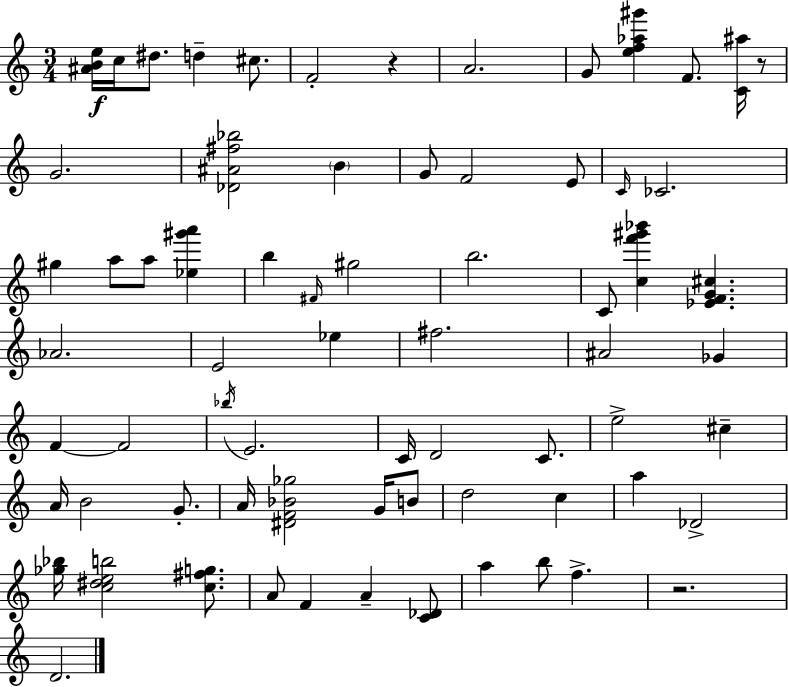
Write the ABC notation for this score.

X:1
T:
M:3/4
L:1/8
K:C
!f![^ABe]/2 c/2 ^d3/2 !tenuto!=d2 ^c3/2 | .F4 z2 | A6 | G [ef_a^g']2 F3/2 [C^a]/2 z |
G6 | [_D^A^f_b]4 =B2 | G F4 E | {C/2} _C6 |
^g2 a a [_e^g'a']2 | b2 {^F/2} ^g4 | b6 | C [cf'^g'_b']2 [_EF=G^c]3 |
_A6 | E4 _e2 | ^f6 | ^A4 _G2 |
F2- F4 | {/_b/2} E6 | C/2 D4 C3/2 | !accent!e4 !tenuto!^c2 |
A/2 B4 .G3/2 | A/2 [^DF_B_g]4 =G/2 =B | d4 c2 | a2 !accent!_D4 |
[_g_b]/2 [c^de=b]4 [c^f=g]3/2 | A F2 !tenuto!A2 [C_D] | a2 b !accent!f3 | z6 |
D6 |]